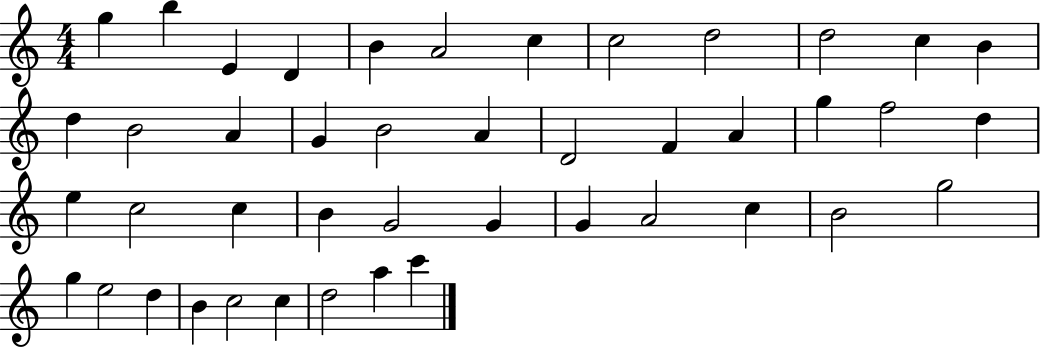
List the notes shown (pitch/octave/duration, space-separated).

G5/q B5/q E4/q D4/q B4/q A4/h C5/q C5/h D5/h D5/h C5/q B4/q D5/q B4/h A4/q G4/q B4/h A4/q D4/h F4/q A4/q G5/q F5/h D5/q E5/q C5/h C5/q B4/q G4/h G4/q G4/q A4/h C5/q B4/h G5/h G5/q E5/h D5/q B4/q C5/h C5/q D5/h A5/q C6/q